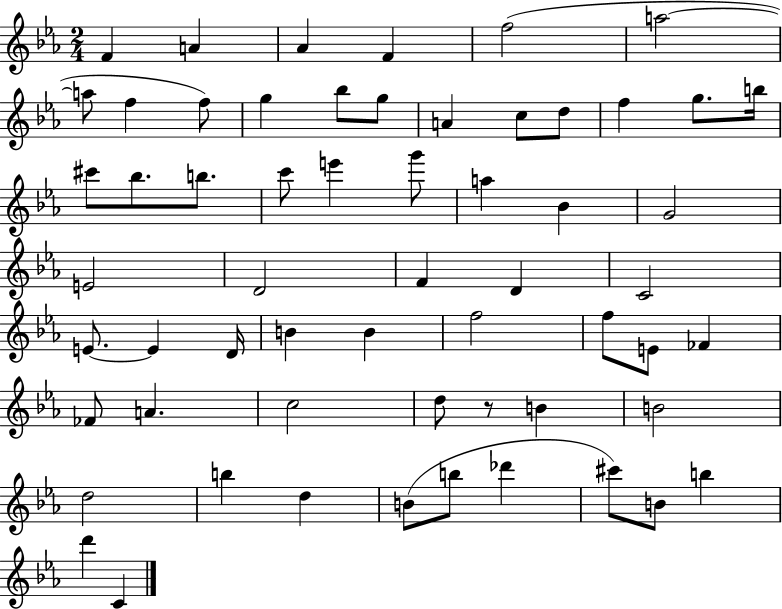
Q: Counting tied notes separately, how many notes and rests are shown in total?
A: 59